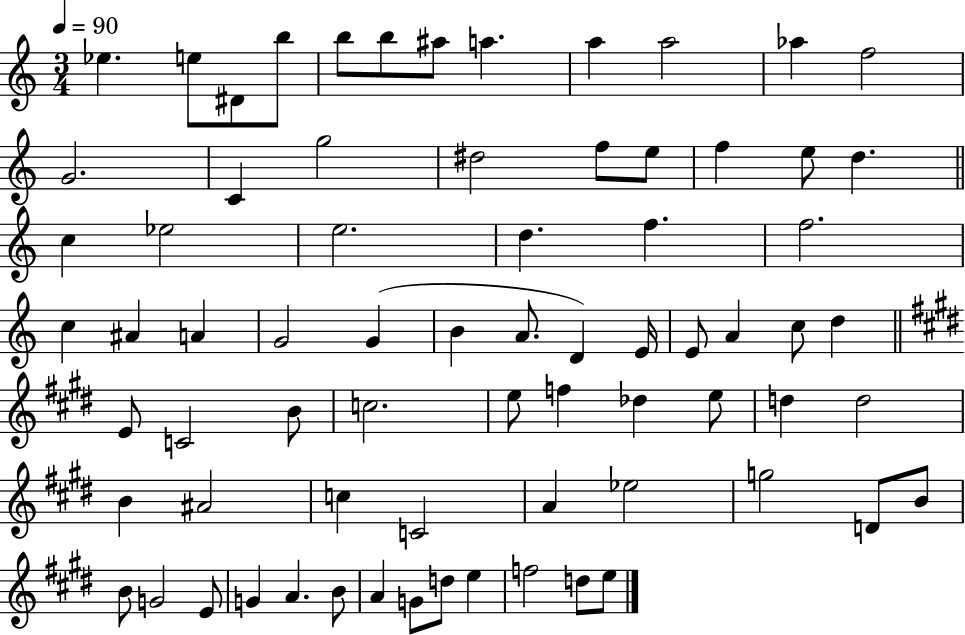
{
  \clef treble
  \numericTimeSignature
  \time 3/4
  \key c \major
  \tempo 4 = 90
  ees''4. e''8 dis'8 b''8 | b''8 b''8 ais''8 a''4. | a''4 a''2 | aes''4 f''2 | \break g'2. | c'4 g''2 | dis''2 f''8 e''8 | f''4 e''8 d''4. | \break \bar "||" \break \key a \minor c''4 ees''2 | e''2. | d''4. f''4. | f''2. | \break c''4 ais'4 a'4 | g'2 g'4( | b'4 a'8. d'4) e'16 | e'8 a'4 c''8 d''4 | \break \bar "||" \break \key e \major e'8 c'2 b'8 | c''2. | e''8 f''4 des''4 e''8 | d''4 d''2 | \break b'4 ais'2 | c''4 c'2 | a'4 ees''2 | g''2 d'8 b'8 | \break b'8 g'2 e'8 | g'4 a'4. b'8 | a'4 g'8 d''8 e''4 | f''2 d''8 e''8 | \break \bar "|."
}